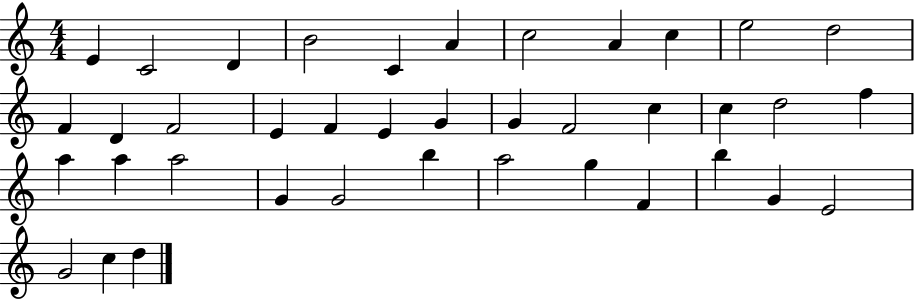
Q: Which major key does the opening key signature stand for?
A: C major